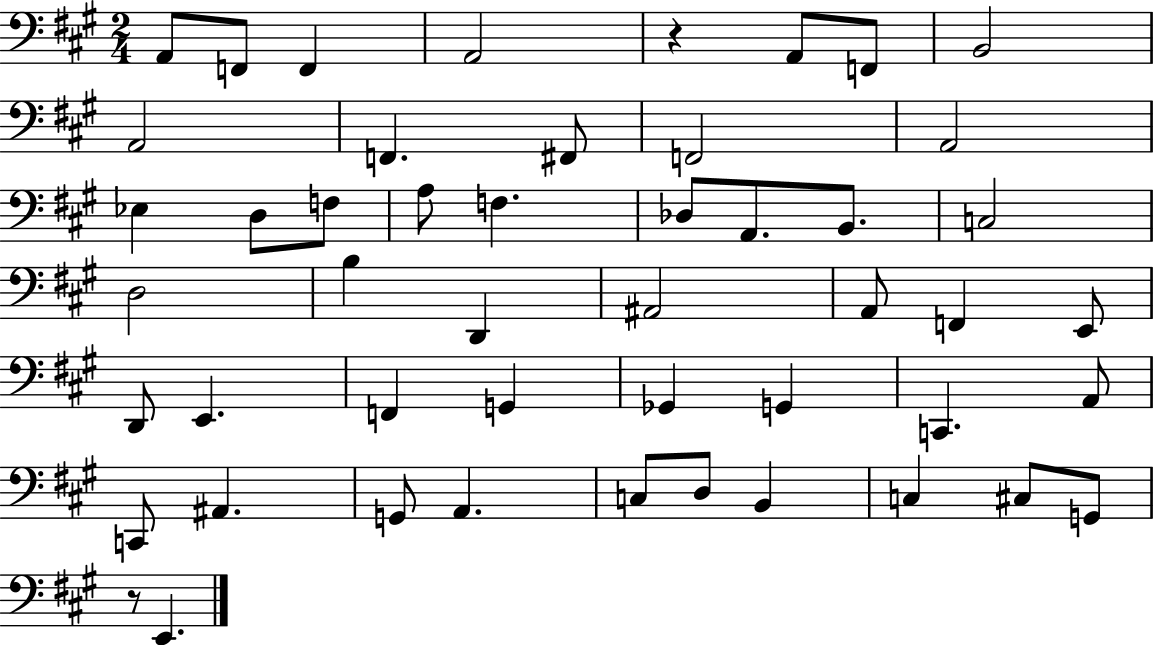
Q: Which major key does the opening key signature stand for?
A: A major